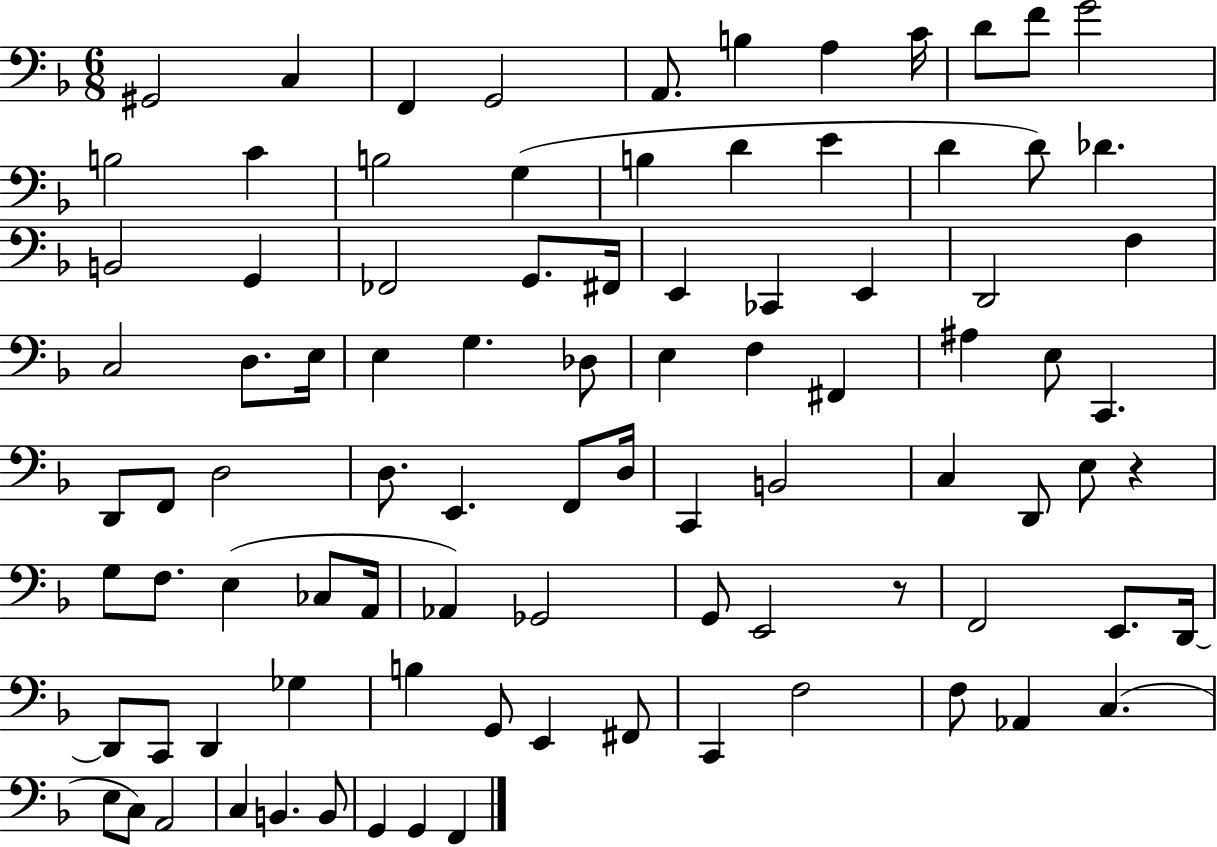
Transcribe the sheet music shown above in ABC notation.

X:1
T:
M:6/8
L:1/8
K:F clef=bass
^G,,4 C,2 | F,,2 G,,4 | A,,3/2 =B,2 A,2 C/2 | D F G4 |
=B,4 C2 | =B,4 (G,2 | =B,2 D2 E2 | D2 D) _D3 |
=B,,4 G,,2 | _F,,4 G,,3/2 ^F,,/2 | E,,2 _C,,2 E,,2 | D,,4 F,2 |
C,4 D,3/2 E,/2 | E,2 G,3 _D, | E,2 F,2 ^F,,2 | ^A,2 E, C,,3 |
D,, F,, D,4 | D,3/2 E,,3 F,, D,/2 | C,,2 =B,,4 | C,2 D,, E, z2 |
G, F,3/2 (E,2 _C, A,,/2 | _A,,2) _G,,4 | G,, E,,4 z | F,,4 E,,3/2 D,,/2- |
D,, C,, D,,2 _G,2 | =B,2 G,, E,,2 ^F,, | C,,2 F,4 | F, _A,,2 (C,3 |
E, C,) A,,4 | C,2 =B,,3 =B,, | G,,2 G,,2 F,,2 |]